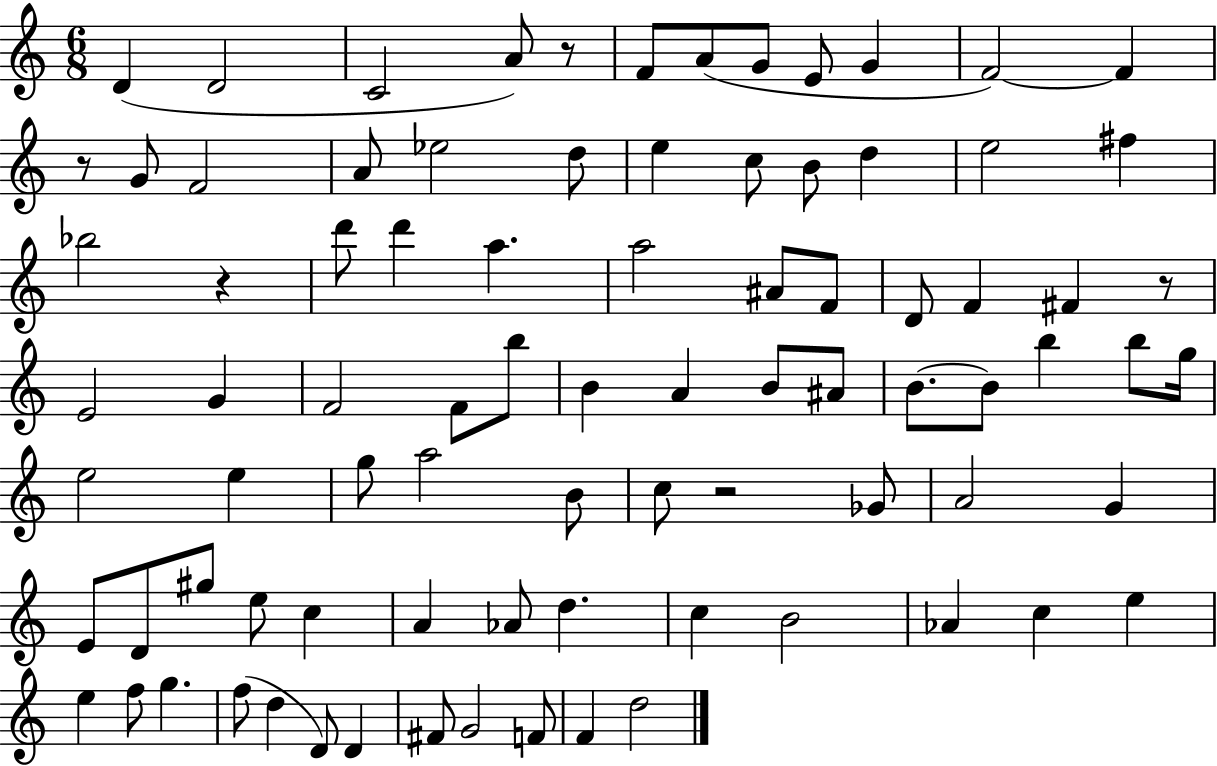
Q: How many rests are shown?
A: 5